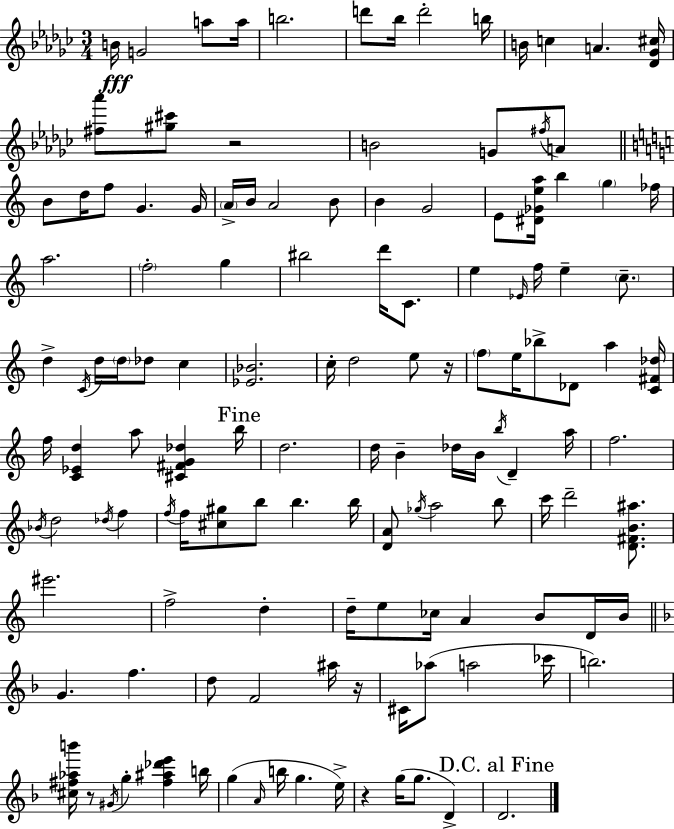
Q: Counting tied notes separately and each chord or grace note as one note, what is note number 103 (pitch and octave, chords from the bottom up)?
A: B4